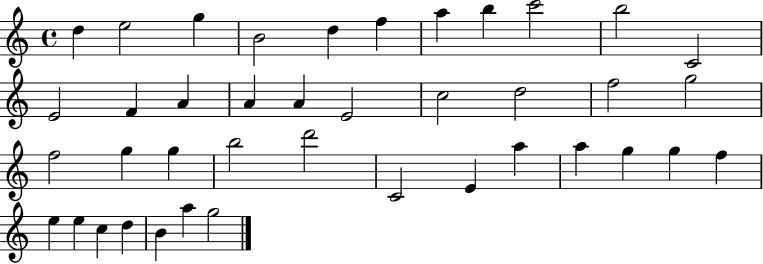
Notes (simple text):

D5/q E5/h G5/q B4/h D5/q F5/q A5/q B5/q C6/h B5/h C4/h E4/h F4/q A4/q A4/q A4/q E4/h C5/h D5/h F5/h G5/h F5/h G5/q G5/q B5/h D6/h C4/h E4/q A5/q A5/q G5/q G5/q F5/q E5/q E5/q C5/q D5/q B4/q A5/q G5/h